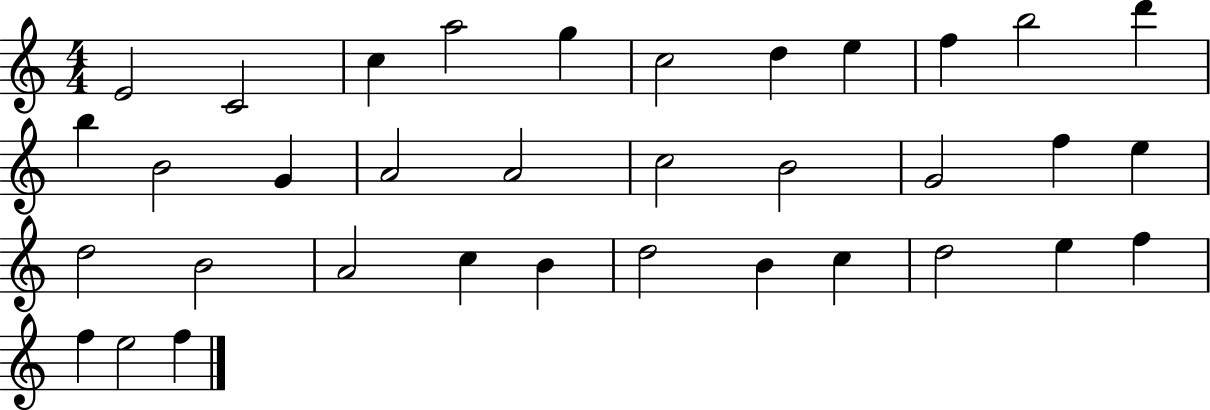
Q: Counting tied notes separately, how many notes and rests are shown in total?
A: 35